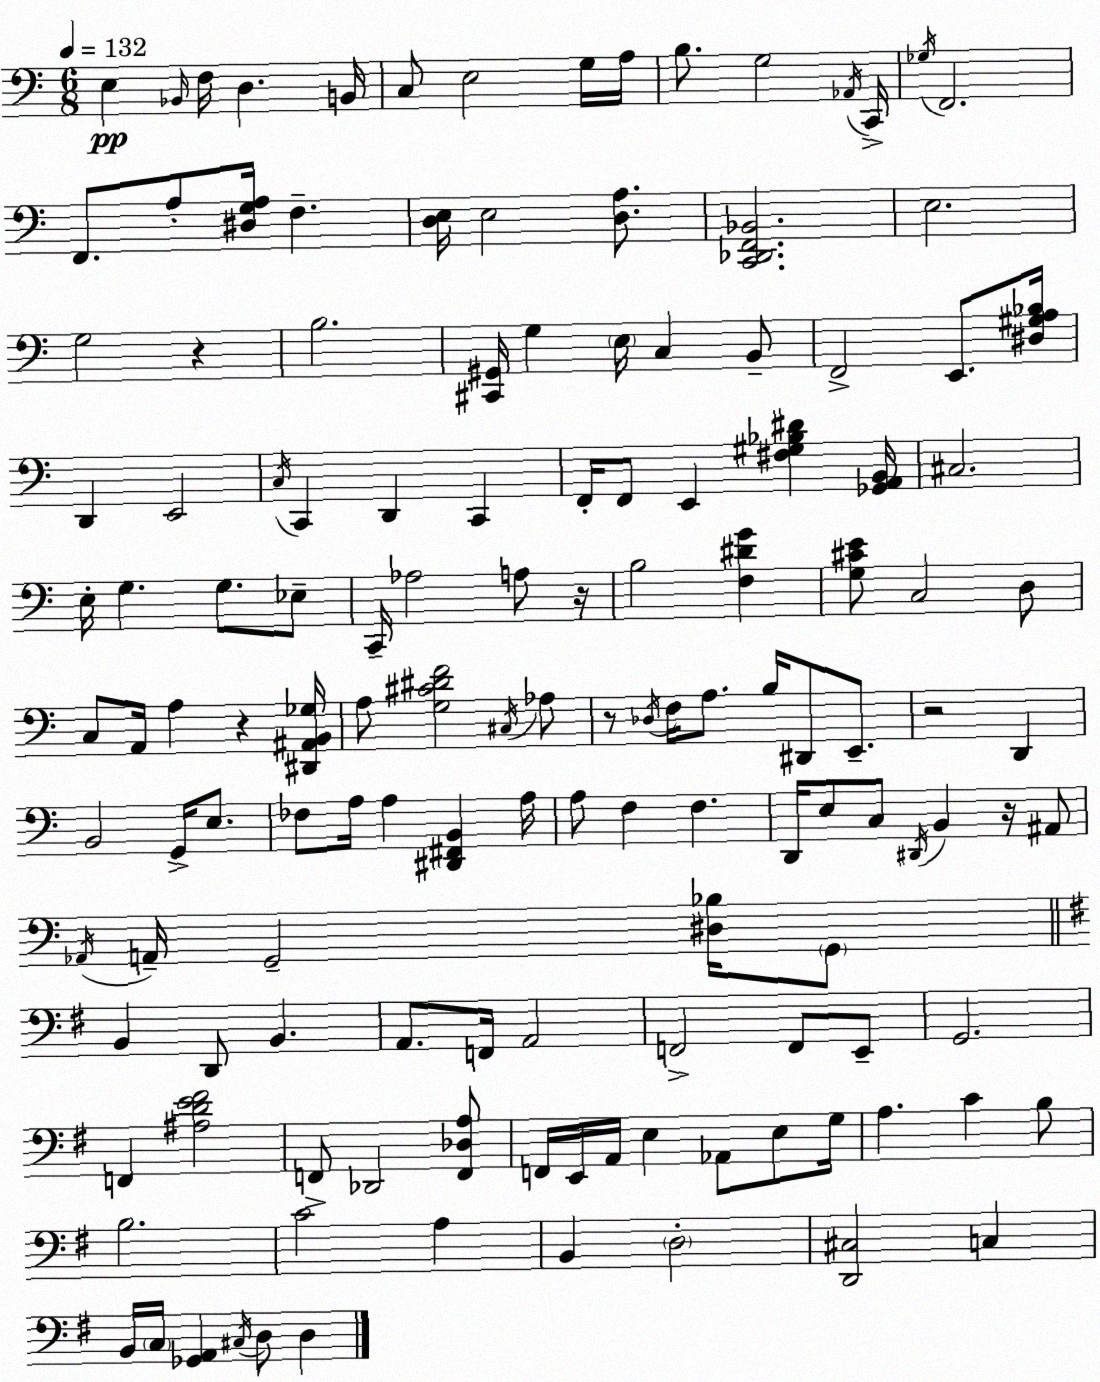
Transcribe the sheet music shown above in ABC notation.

X:1
T:
M:6/8
L:1/8
Q:1/4=132
K:Am clef=bass
!pp!E,2 {_B,,/2} F,/2 D,3 =B,,/2 | C, E,4 G,/2 A,/2 | B,3/2 G,4 {/_A,,/2} !accent!C,,/2 | {/_G,/2} F,,6 |
F,,3/2 .A, [^D,G,A,]/2 !tenuto!F,3 | [D,E,]/2 E,4 [D,A,]3/2 | [C,,_D,,F,,_B,,]6 | E,6 |
G,4 z2 | B,6 | [^C,,^G,,]/2 =G,2 E,/2 =C,2 !tenuto!B,, | !accent!F,,4 E,,3/2 [^D,^G,A,_B,]/2 |
D,,2 E,,4 | {/C,/2} C,,2 D,,2 C,,2 | .F,,/2 F,, E,,2 [^F,^G,_B,^D]2 [_G,,A,,=B,,]/2 | ^C,6 |
.E,/2 G,3 G,3/2 !tenuto!_E, | !tenuto!C,,/2 _A,4 =A, z/2 | B,4 [F,^DG]2 | [G,^CE] =C,4 D, |
C, A,,/2 A,2 z2 [^D,,^A,,B,,_G,]/2 | A, [G,^C^DF]4 {/^C,/2} _A, | z {/_D,/2} F,/2 A,3/2 B,/2 ^D,, !tenuto!E,,3/2 | z4 D,,2 |
B,,4 !accent!G,,/2 E,3/2 | _F, A,/2 A,2 [^D,,^F,,B,,]2 A,/2 | A, F,2 F,3 | D,,/2 E, C, {/^D,,/2} B,,2 z/2 ^A,, |
{/_A,,/2} !tenuto!=A,,/2 !tenuto!G,,4 [^D,_B,]/2 G,, ||
K:G clef=bass
B,,2 D,, B,,3 | A,,3/2 =F,,/2 A,,4 | !accent!=F,,4 =F,, !tenuto!E,, | G,,6 |
=F,,2 [^A,DE^F]4 | !accent!=F,, _D,,4 [=F,,_D,A,] | =F,,/2 E,,/2 A,,/2 E,2 _A,, E, G,/2 | A,3 C2 B, |
B,6 | C4 A,2 | B,,2 .D,4 | [D,,^C,]4 =C,2 |
B,,/2 C,/2 [_G,,A,,]2 {/^C,/2} D, D,2 |]